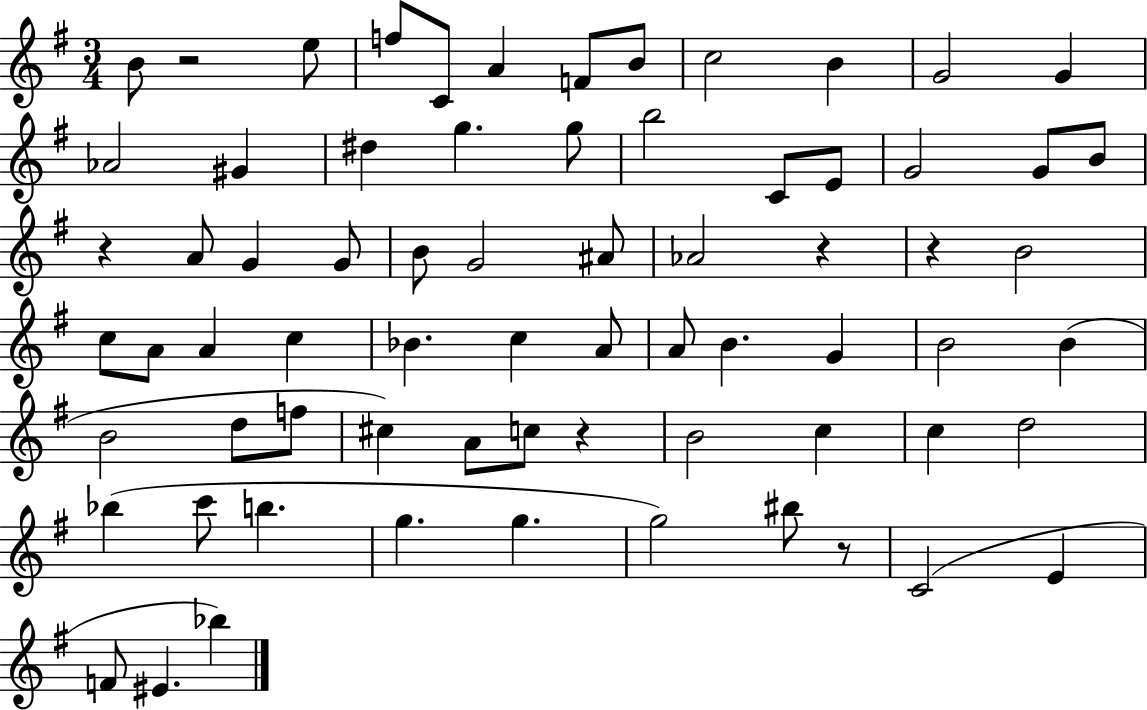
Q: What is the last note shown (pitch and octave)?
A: Bb5